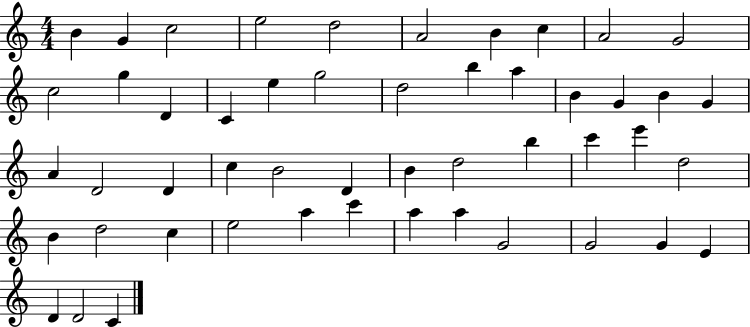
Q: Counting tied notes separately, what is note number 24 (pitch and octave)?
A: A4